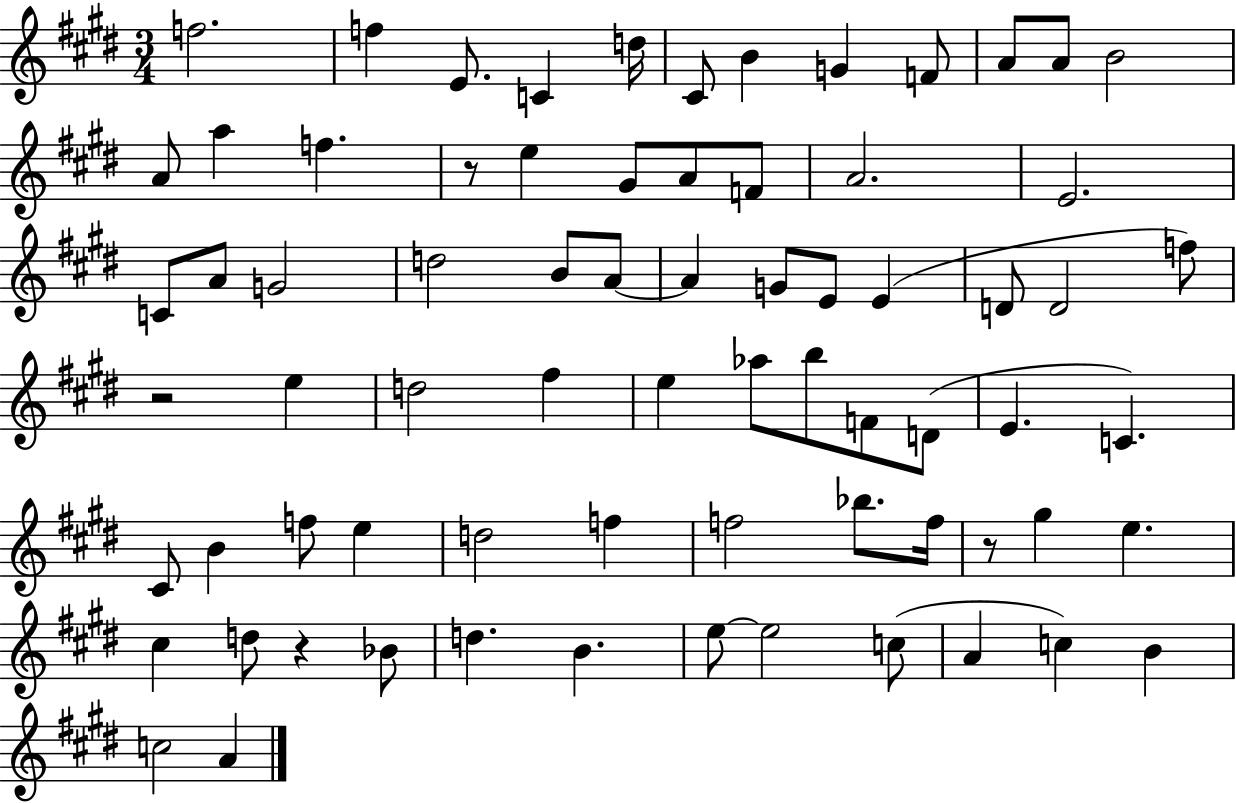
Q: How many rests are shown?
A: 4